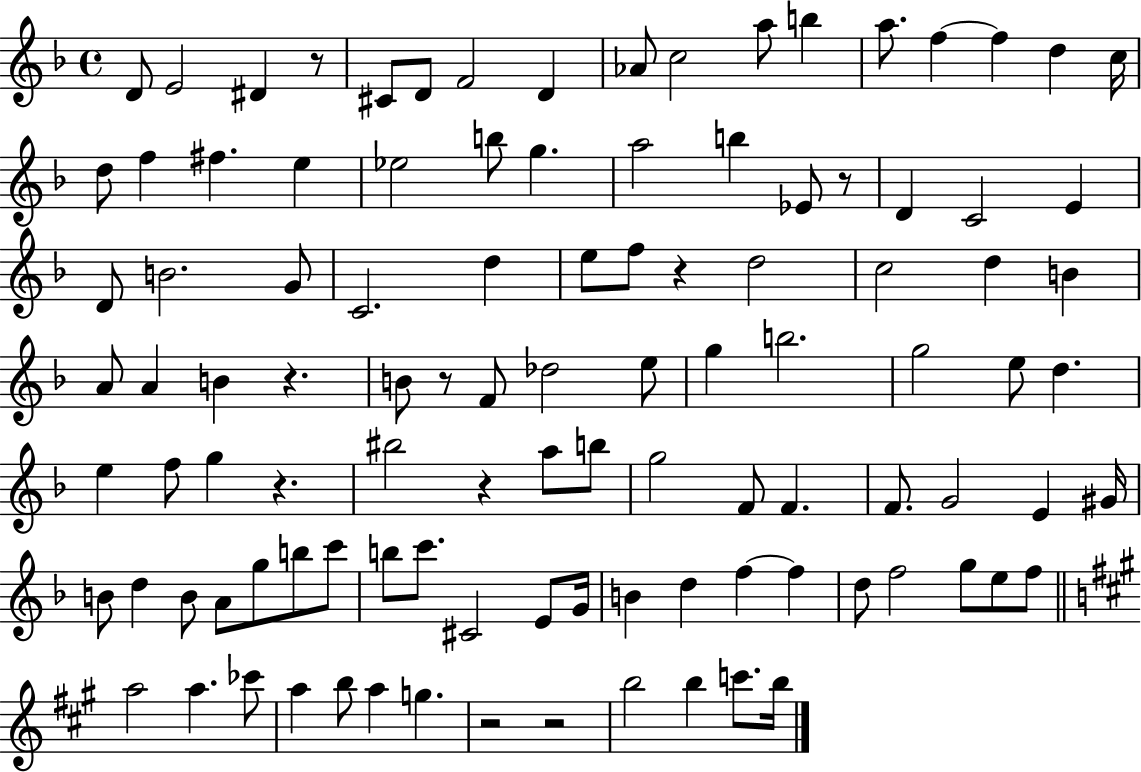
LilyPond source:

{
  \clef treble
  \time 4/4
  \defaultTimeSignature
  \key f \major
  d'8 e'2 dis'4 r8 | cis'8 d'8 f'2 d'4 | aes'8 c''2 a''8 b''4 | a''8. f''4~ f''4 d''4 c''16 | \break d''8 f''4 fis''4. e''4 | ees''2 b''8 g''4. | a''2 b''4 ees'8 r8 | d'4 c'2 e'4 | \break d'8 b'2. g'8 | c'2. d''4 | e''8 f''8 r4 d''2 | c''2 d''4 b'4 | \break a'8 a'4 b'4 r4. | b'8 r8 f'8 des''2 e''8 | g''4 b''2. | g''2 e''8 d''4. | \break e''4 f''8 g''4 r4. | bis''2 r4 a''8 b''8 | g''2 f'8 f'4. | f'8. g'2 e'4 gis'16 | \break b'8 d''4 b'8 a'8 g''8 b''8 c'''8 | b''8 c'''8. cis'2 e'8 g'16 | b'4 d''4 f''4~ f''4 | d''8 f''2 g''8 e''8 f''8 | \break \bar "||" \break \key a \major a''2 a''4. ces'''8 | a''4 b''8 a''4 g''4. | r2 r2 | b''2 b''4 c'''8. b''16 | \break \bar "|."
}